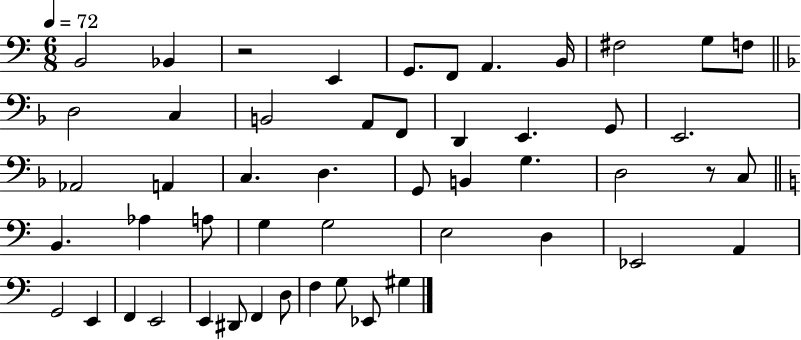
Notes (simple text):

B2/h Bb2/q R/h E2/q G2/e. F2/e A2/q. B2/s F#3/h G3/e F3/e D3/h C3/q B2/h A2/e F2/e D2/q E2/q. G2/e E2/h. Ab2/h A2/q C3/q. D3/q. G2/e B2/q G3/q. D3/h R/e C3/e B2/q. Ab3/q A3/e G3/q G3/h E3/h D3/q Eb2/h A2/q G2/h E2/q F2/q E2/h E2/q D#2/e F2/q D3/e F3/q G3/e Eb2/e G#3/q